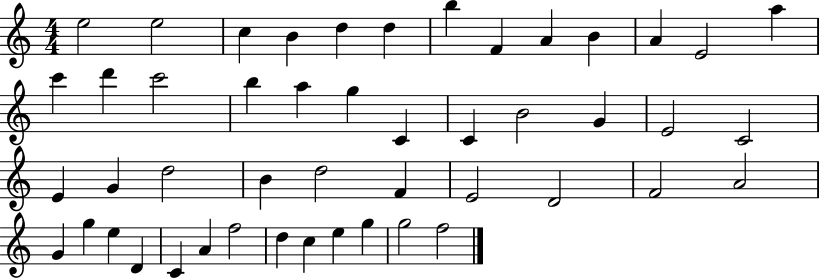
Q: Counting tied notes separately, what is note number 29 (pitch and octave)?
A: B4